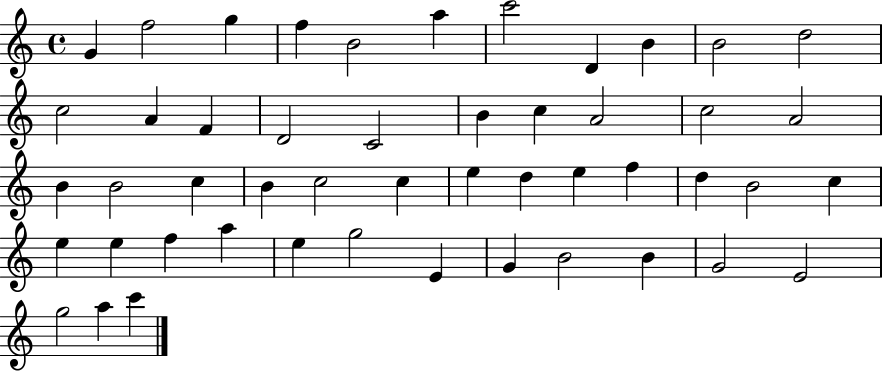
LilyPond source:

{
  \clef treble
  \time 4/4
  \defaultTimeSignature
  \key c \major
  g'4 f''2 g''4 | f''4 b'2 a''4 | c'''2 d'4 b'4 | b'2 d''2 | \break c''2 a'4 f'4 | d'2 c'2 | b'4 c''4 a'2 | c''2 a'2 | \break b'4 b'2 c''4 | b'4 c''2 c''4 | e''4 d''4 e''4 f''4 | d''4 b'2 c''4 | \break e''4 e''4 f''4 a''4 | e''4 g''2 e'4 | g'4 b'2 b'4 | g'2 e'2 | \break g''2 a''4 c'''4 | \bar "|."
}